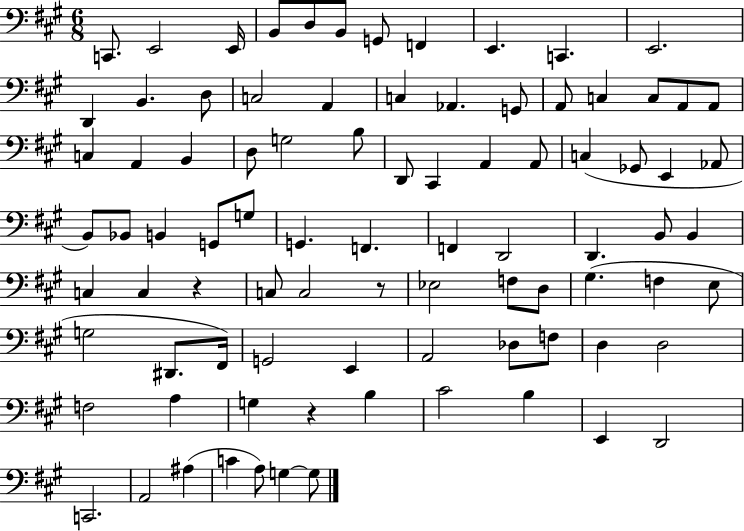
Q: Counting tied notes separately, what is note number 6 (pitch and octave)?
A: B2